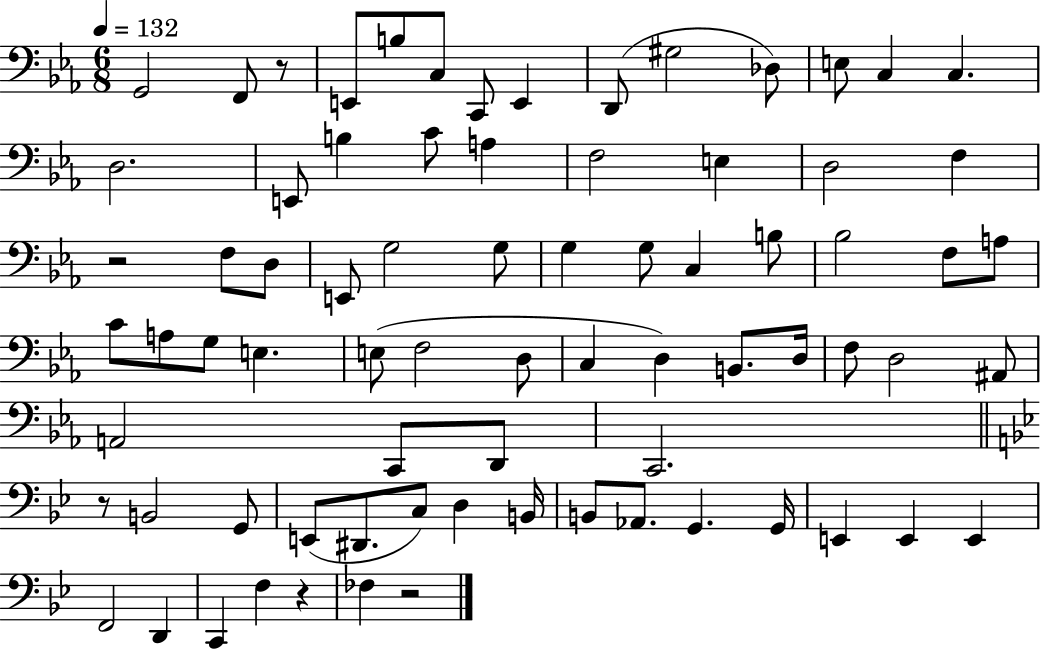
G2/h F2/e R/e E2/e B3/e C3/e C2/e E2/q D2/e G#3/h Db3/e E3/e C3/q C3/q. D3/h. E2/e B3/q C4/e A3/q F3/h E3/q D3/h F3/q R/h F3/e D3/e E2/e G3/h G3/e G3/q G3/e C3/q B3/e Bb3/h F3/e A3/e C4/e A3/e G3/e E3/q. E3/e F3/h D3/e C3/q D3/q B2/e. D3/s F3/e D3/h A#2/e A2/h C2/e D2/e C2/h. R/e B2/h G2/e E2/e D#2/e. C3/e D3/q B2/s B2/e Ab2/e. G2/q. G2/s E2/q E2/q E2/q F2/h D2/q C2/q F3/q R/q Fb3/q R/h